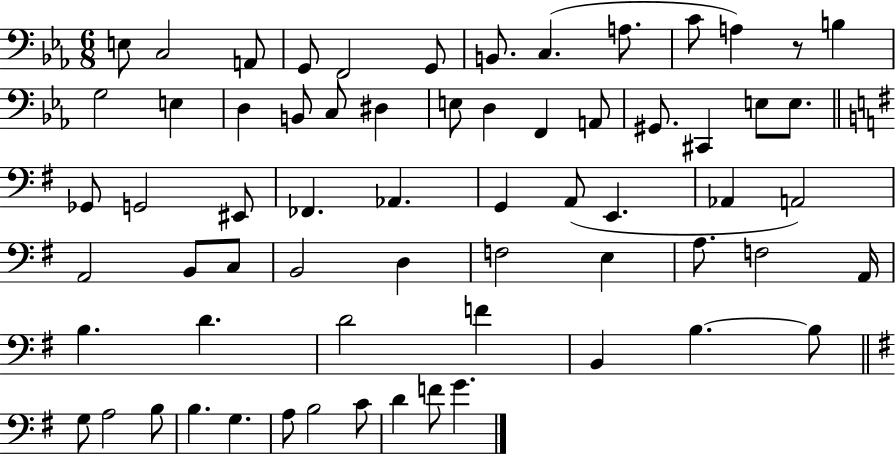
{
  \clef bass
  \numericTimeSignature
  \time 6/8
  \key ees \major
  e8 c2 a,8 | g,8 f,2 g,8 | b,8. c4.( a8. | c'8 a4) r8 b4 | \break g2 e4 | d4 b,8 c8 dis4 | e8 d4 f,4 a,8 | gis,8. cis,4 e8 e8. | \break \bar "||" \break \key g \major ges,8 g,2 eis,8 | fes,4. aes,4. | g,4 a,8( e,4. | aes,4 a,2) | \break a,2 b,8 c8 | b,2 d4 | f2 e4 | a8. f2 a,16 | \break b4. d'4. | d'2 f'4 | b,4 b4.~ b8 | \bar "||" \break \key e \minor g8 a2 b8 | b4. g4. | a8 b2 c'8 | d'4 f'8 g'4. | \break \bar "|."
}